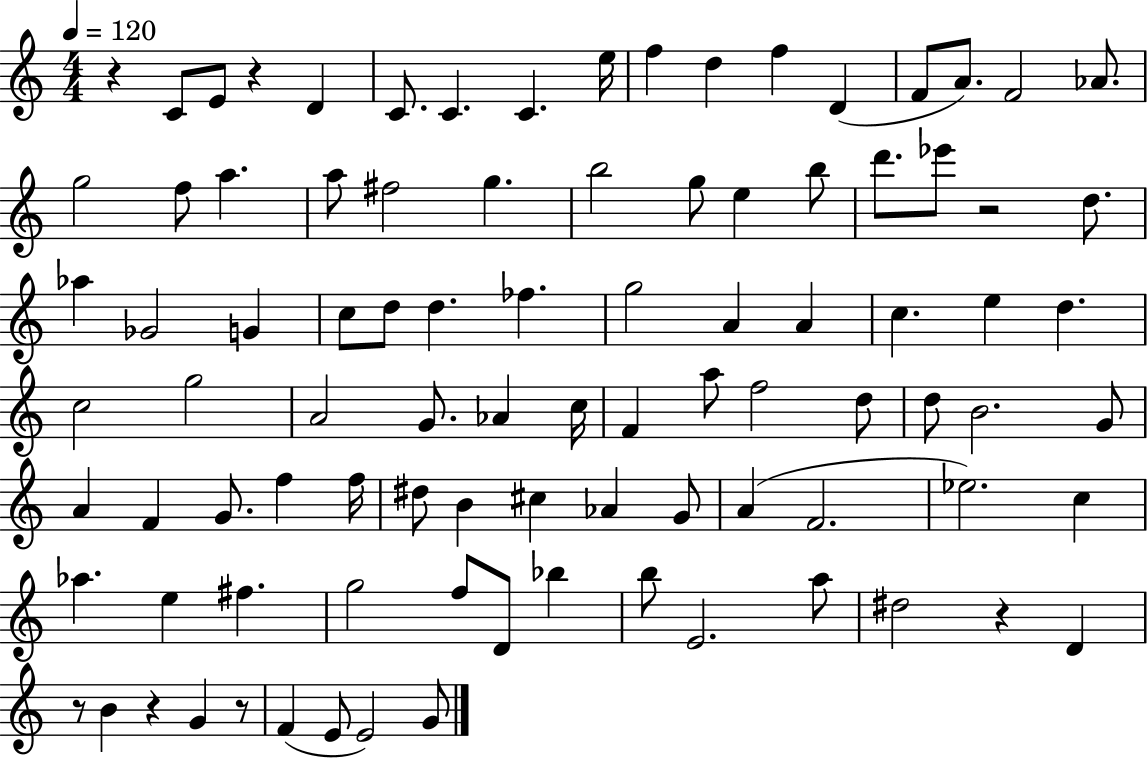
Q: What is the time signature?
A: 4/4